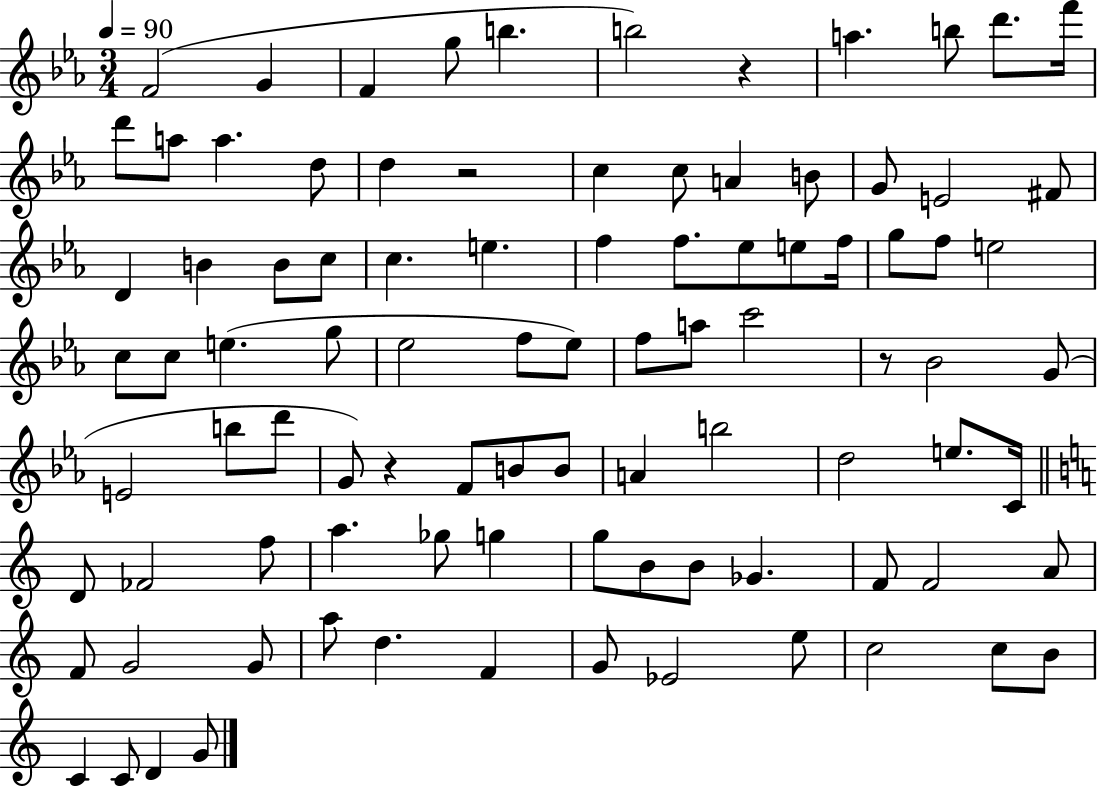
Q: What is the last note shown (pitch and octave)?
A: G4